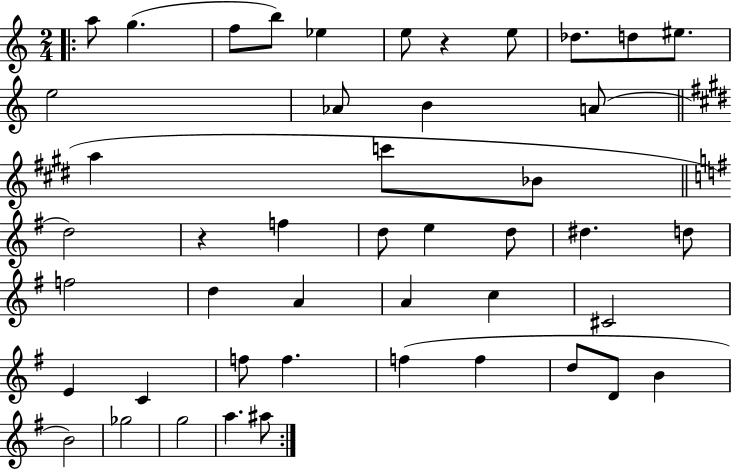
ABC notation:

X:1
T:
M:2/4
L:1/8
K:C
|: a (g3 | f b) _e2 | e z2 e | _d3/2 =d ^e3/2 |
e4 | _A B2 (=A ||
K:E
a2 =c' _B ||
K:G
d4) | z2 =f2 | d e2 d | ^d3 =d |
=f4 | d2 A2 | A2 c2 | ^C4 |
E2 C2 | =f =f3 | (=f2 =f2 | d D B2 |
B4) | _g4 | g4 | a3 ^a :|